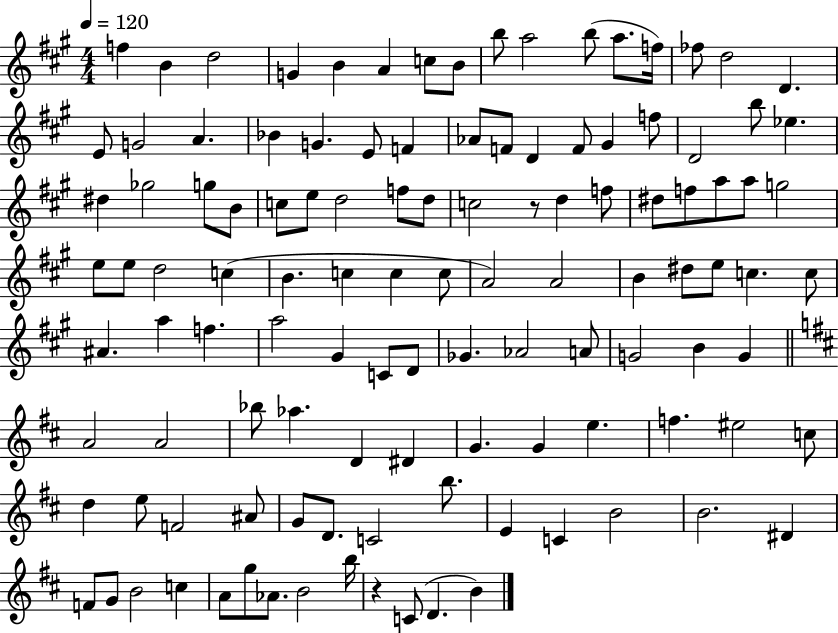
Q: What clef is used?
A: treble